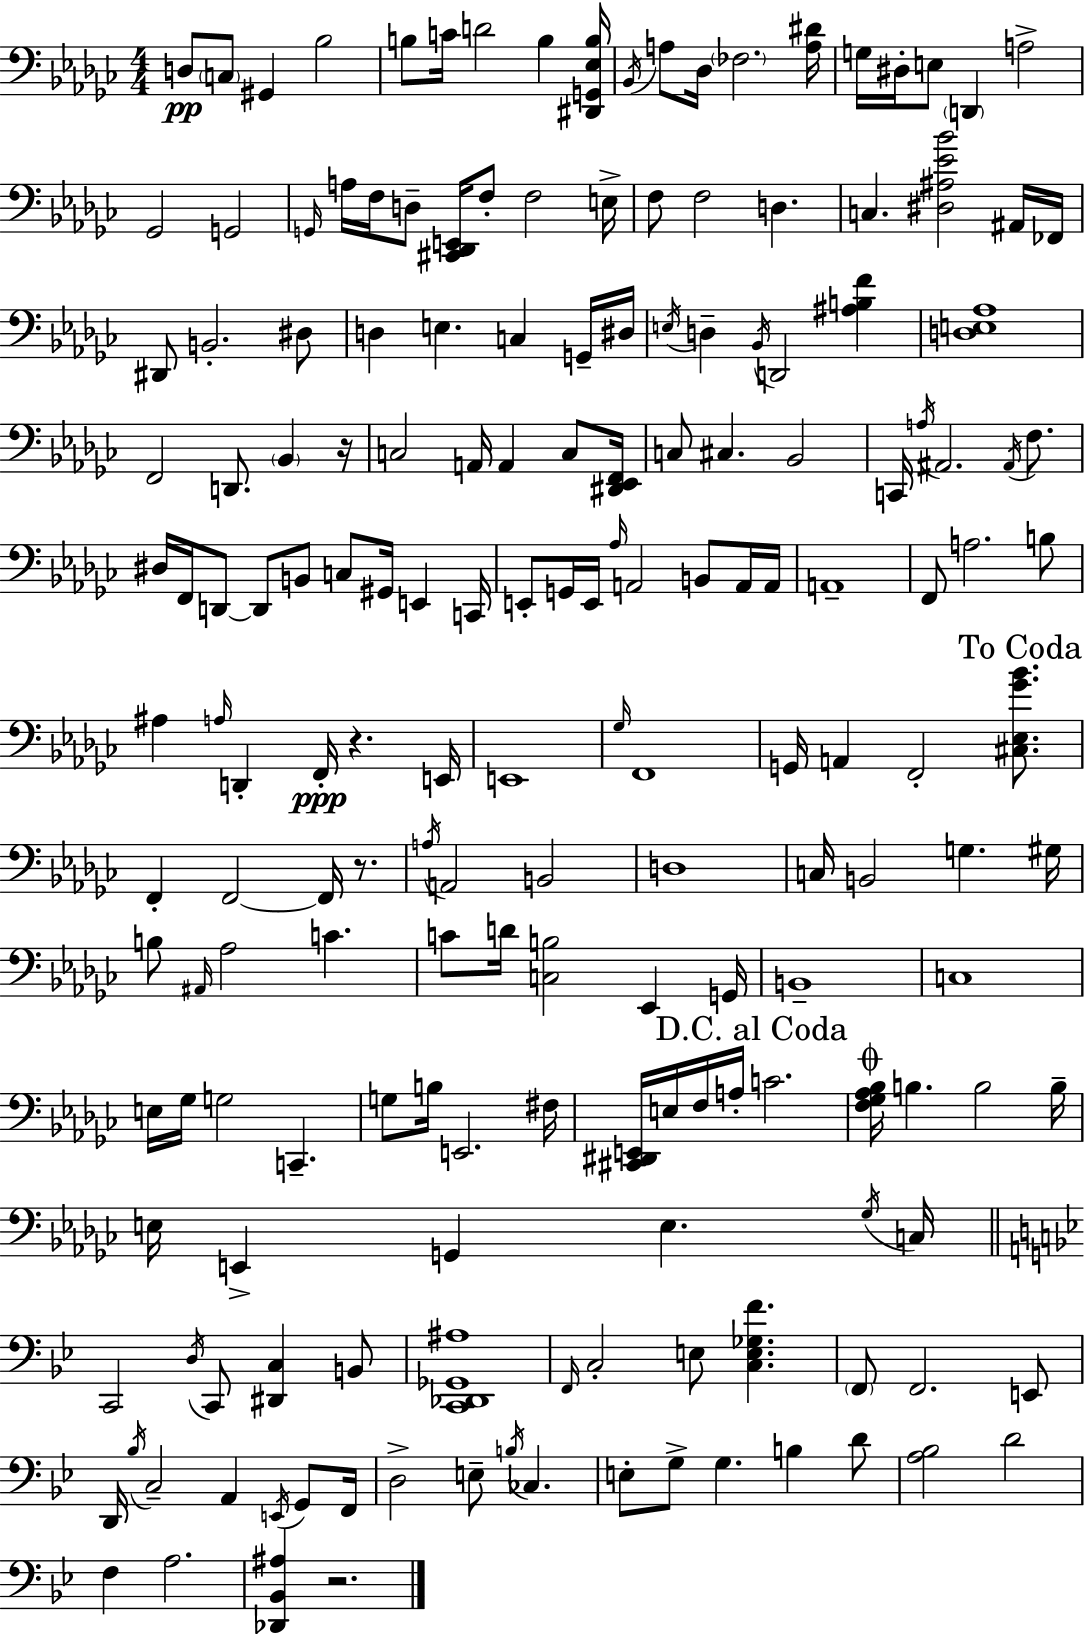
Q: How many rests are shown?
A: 4